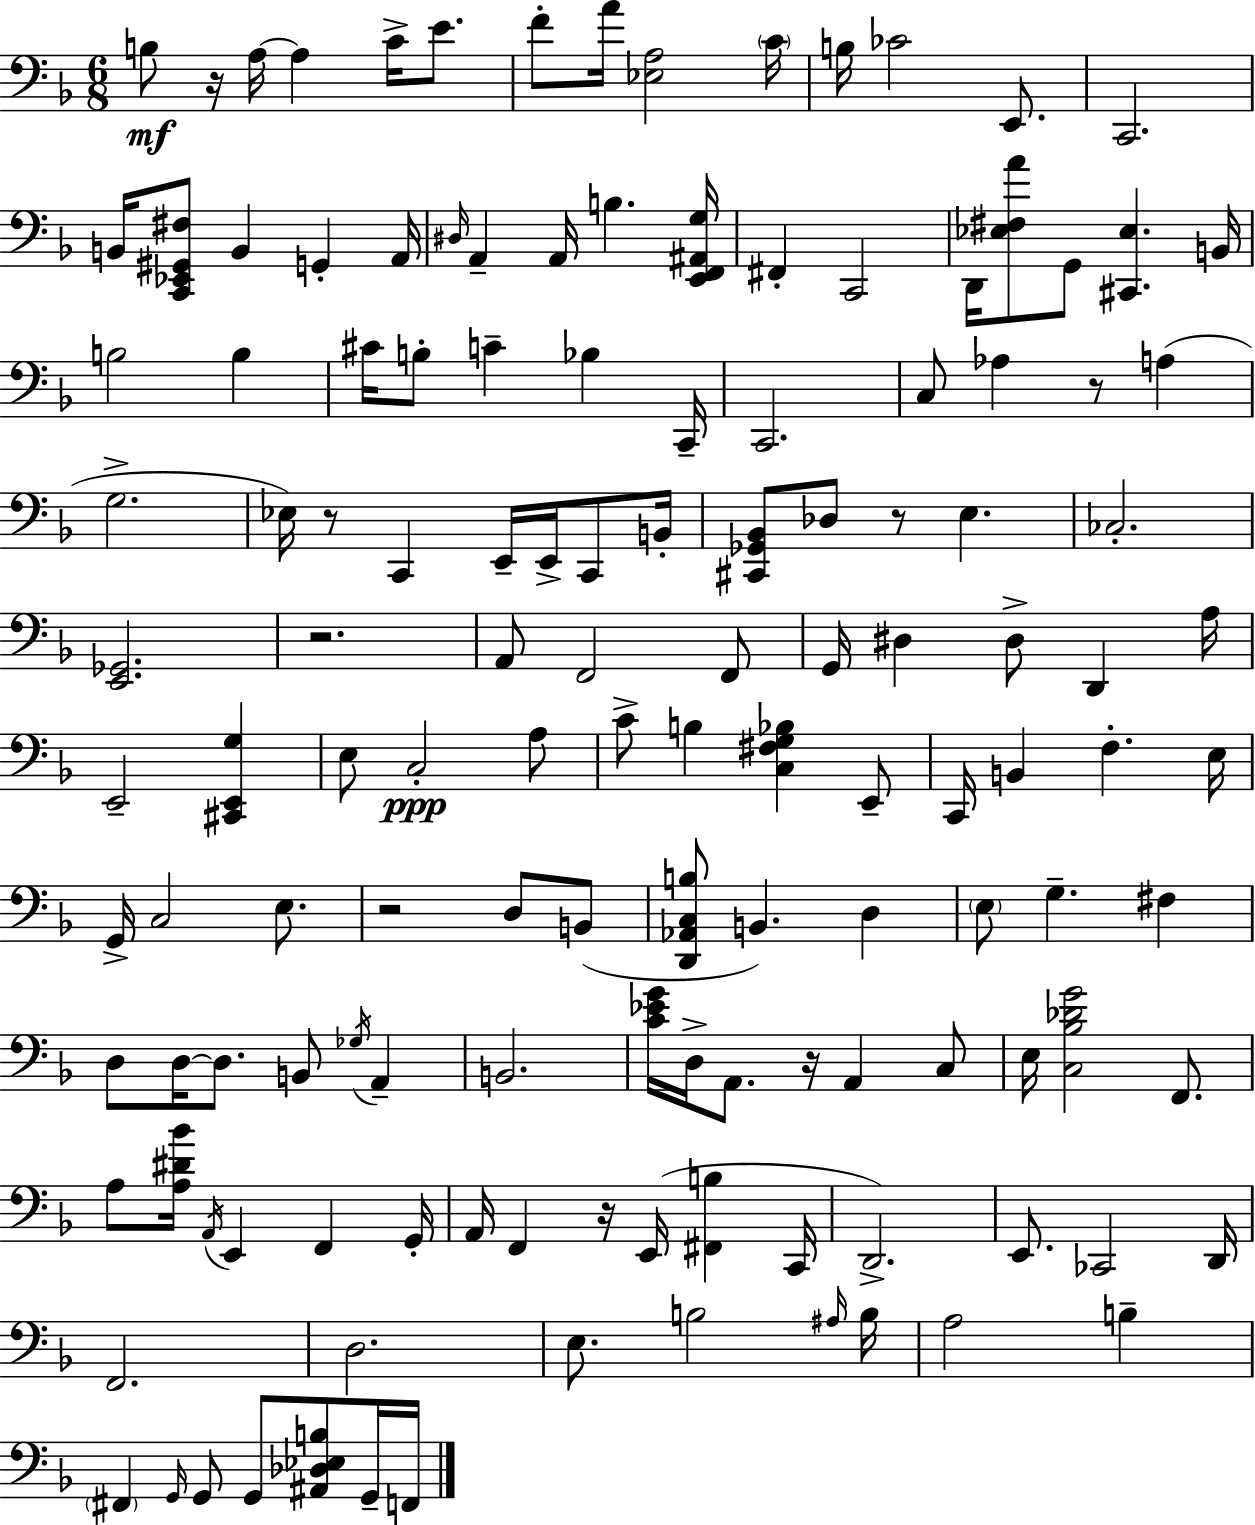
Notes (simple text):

B3/e R/s A3/s A3/q C4/s E4/e. F4/e A4/s [Eb3,A3]/h C4/s B3/s Cb4/h E2/e. C2/h. B2/s [C2,Eb2,G#2,F#3]/e B2/q G2/q A2/s {D#3/s} A2/q A2/s B3/q. [E2,F2,A#2,G3]/s F#2/q C2/h D2/s [Eb3,F#3,A4]/e G2/e [C#2,Eb3]/q. B2/s B3/h B3/q C#4/s B3/e C4/q Bb3/q C2/s C2/h. C3/e Ab3/q R/e A3/q G3/h. Eb3/s R/e C2/q E2/s E2/s C2/e B2/s [C#2,Gb2,Bb2]/e Db3/e R/e E3/q. Cb3/h. [E2,Gb2]/h. R/h. A2/e F2/h F2/e G2/s D#3/q D#3/e D2/q A3/s E2/h [C#2,E2,G3]/q E3/e C3/h A3/e C4/e B3/q [C3,F#3,G3,Bb3]/q E2/e C2/s B2/q F3/q. E3/s G2/s C3/h E3/e. R/h D3/e B2/e [D2,Ab2,C3,B3]/e B2/q. D3/q E3/e G3/q. F#3/q D3/e D3/s D3/e. B2/e {Gb3/s} A2/q B2/h. [C4,Eb4,G4]/s D3/s A2/e. R/s A2/q C3/e E3/s [C3,Bb3,Db4,G4]/h F2/e. A3/e [A3,D#4,Bb4]/s {A2/s} E2/q F2/q G2/s A2/s F2/q R/s E2/s [F#2,B3]/q C2/s D2/h. E2/e. Cb2/h D2/s F2/h. D3/h. E3/e. B3/h {A#3/s} B3/s A3/h B3/q F#2/q {G2/s} G2/e G2/e [A#2,Db3,Eb3,B3]/e G2/s F2/s